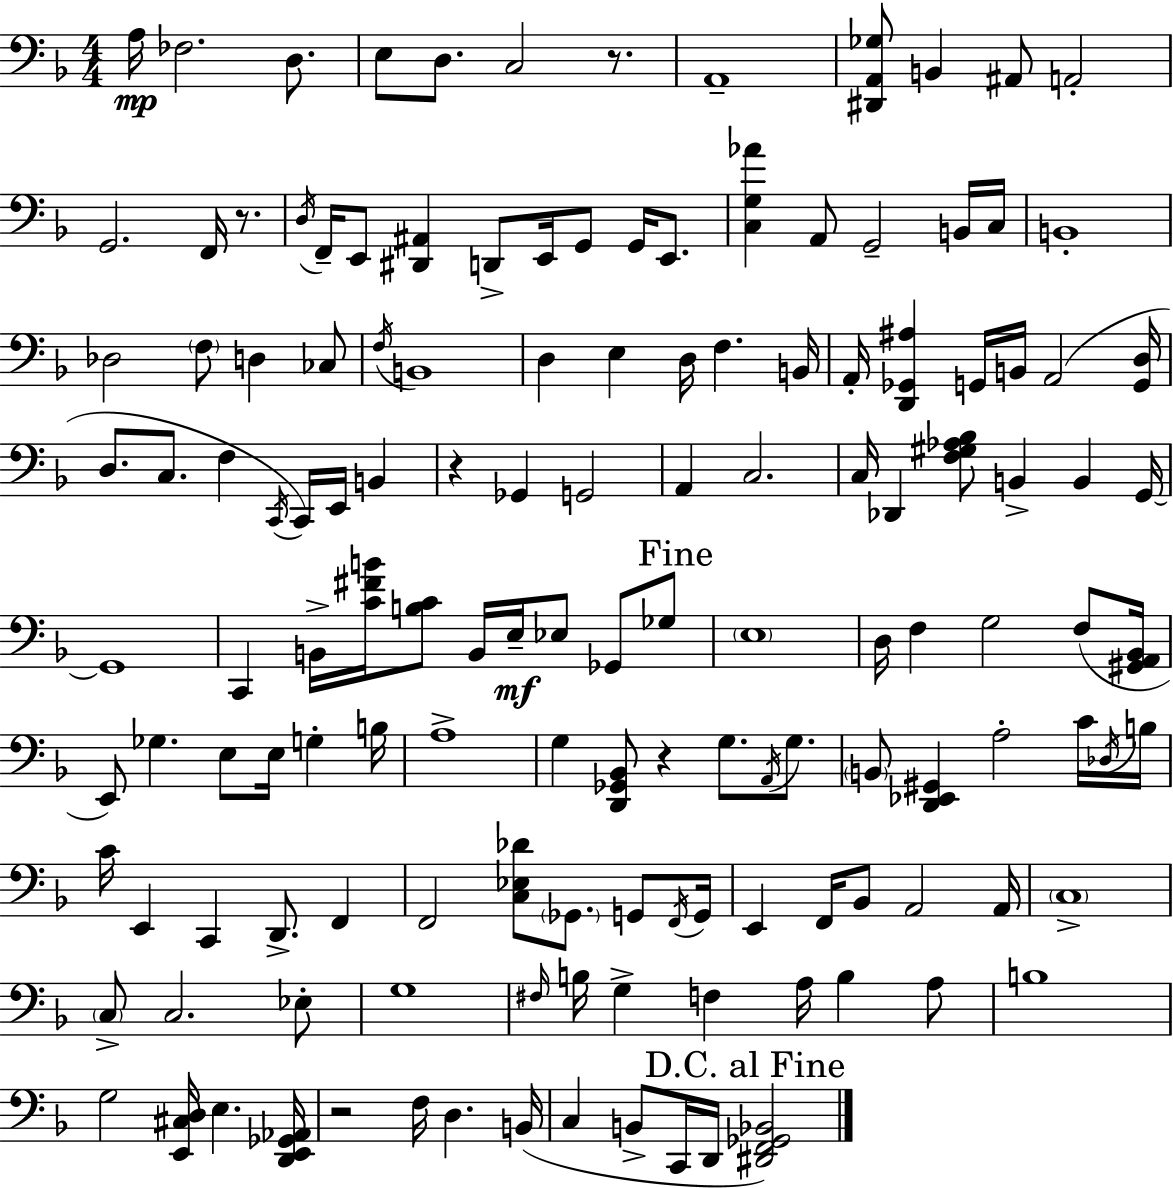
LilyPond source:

{
  \clef bass
  \numericTimeSignature
  \time 4/4
  \key d \minor
  a16\mp fes2. d8. | e8 d8. c2 r8. | a,1-- | <dis, a, ges>8 b,4 ais,8 a,2-. | \break g,2. f,16 r8. | \acciaccatura { d16 } f,16-- e,8 <dis, ais,>4 d,8-> e,16 g,8 g,16 e,8. | <c g aes'>4 a,8 g,2-- b,16 c16 | b,1-. | \break des2 \parenthesize f8 d4 ces8 | \acciaccatura { f16 } b,1 | d4 e4 d16 f4. b,16 | a,16-. <d, ges, ais>4 g,16 b,16 a,2( <g, d>16 | \break d8. c8. f4 \acciaccatura { c,16 }) c,16 e,16 b,4 | r4 ges,4 g,2 | a,4 c2. | c16 des,4 <f gis aes bes>8 b,4-> b,4 g,16~ | \break g,1 | c,4 b,16-> <c' fis' b'>16 <b c'>8 b,16 e16--\mf ees8 ges,8 ges8 | \once \override Score.RehearsalMark.break-visibility = #begin-of-line-invisible \once \override Score.RehearsalMark.self-alignment-X = #RIGHT \mark "Fine" \parenthesize e1 | d16 f4 g2 f8( <gis, a, bes,>16 | \break e,8) ges4. e8 e16 g4-. b16 | a1-> | g4 <d, ges, bes,>8 r4 g8. \acciaccatura { a,16 } g8. | \parenthesize b,8 <d, ees, gis,>4 a2-. c'16 \acciaccatura { des16 } b16 | \break c'16 e,4 c,4 d,8.-> f,4 | f,2 <c ees des'>8 \parenthesize ges,8. g,8 \acciaccatura { f,16 } g,16 | e,4 f,16 bes,8 a,2 a,16 | \parenthesize c1-> | \break \parenthesize c8-> c2. ees8-. | g1 | \grace { fis16 } b16 g4-> f4 a16 b4 a8 | b1 | \break g2 <e, cis d>16 e4. <d, e, ges, aes,>16 | r2 f16 d4. b,16( | c4 b,8-> c,16 d,16 <dis, f, ges, bes,>2) | \once \override Score.RehearsalMark.break-visibility = #begin-of-line-invisible \once \override Score.RehearsalMark.self-alignment-X = #RIGHT \mark "D.C. al Fine" \bar "|."
}